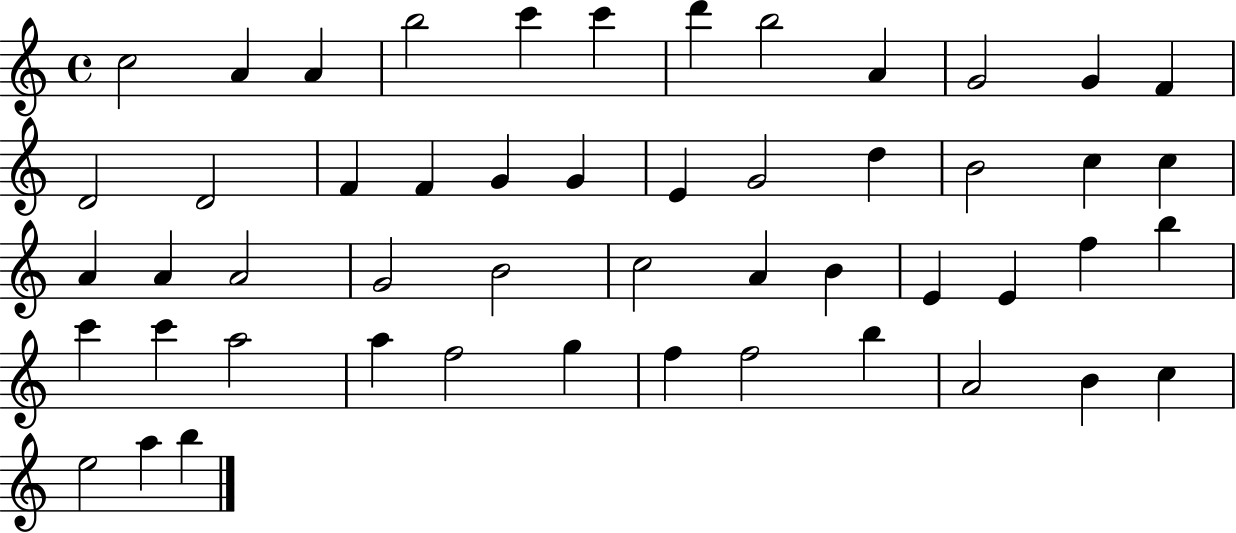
X:1
T:
M:C
L:1/8
K:C
c4 A2 A2 | b4 c'2 c'2 | d'2 b4 A2 | G4 G2 F2 |
D4 D4 | F2 F2 G2 G2 | E2 G4 d2 | B4 c2 c2 |
A2 A2 A4 | G4 B4 | c4 A2 B2 | E2 E2 f2 b2 |
c'2 c'2 a4 | a2 f4 g2 | f2 f4 b2 | A4 B2 c2 |
e4 a2 b2 |]